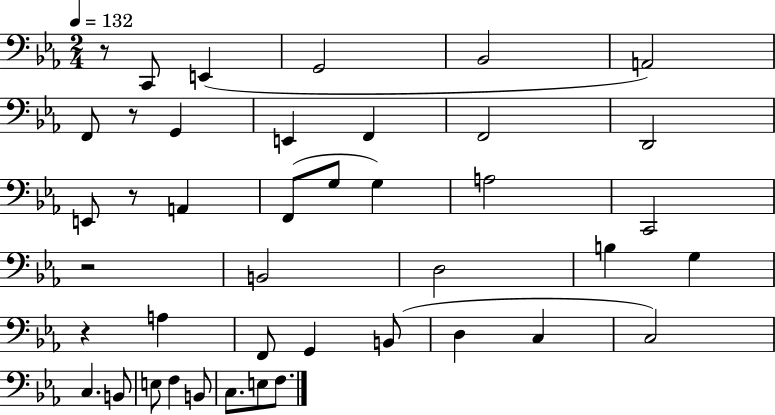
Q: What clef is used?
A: bass